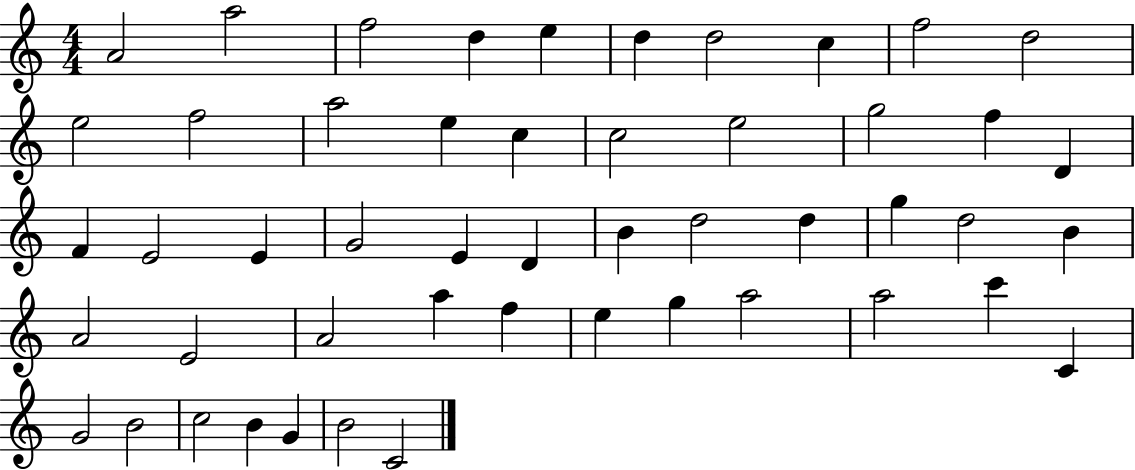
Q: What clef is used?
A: treble